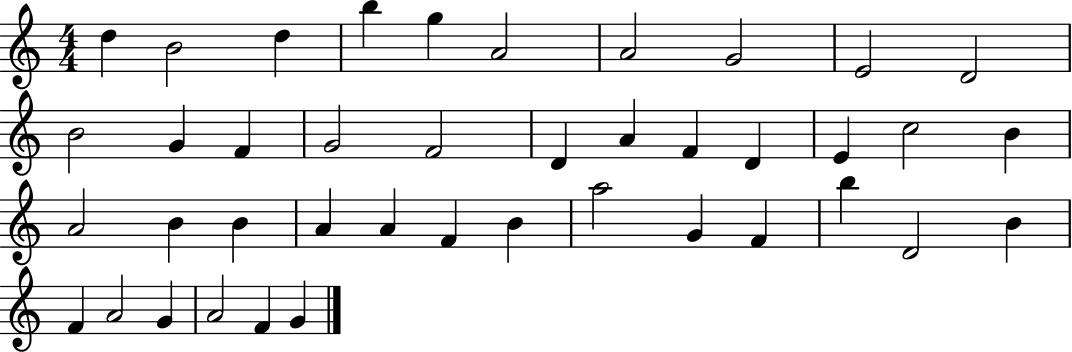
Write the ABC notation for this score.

X:1
T:
M:4/4
L:1/8
K:C
d2 B4 d2 | b2 g2 A4 | A4 G4 | E4 D4 |
B4 G2 F2 | G4 F4 | D2 A2 F2 D2 | E2 c4 B2 |
A4 B2 B2 | A2 A2 F2 B2 | a4 G2 F2 | b2 D4 B2 |
F2 A4 G2 | A4 F2 G2 |]